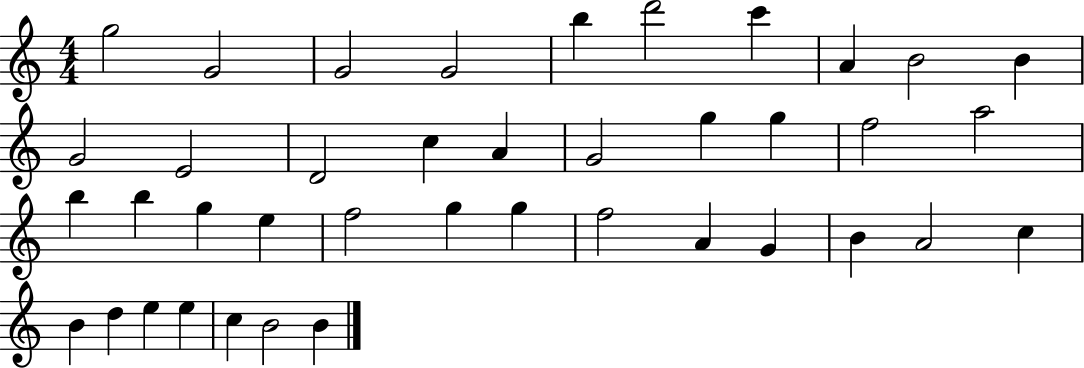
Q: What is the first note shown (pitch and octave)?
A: G5